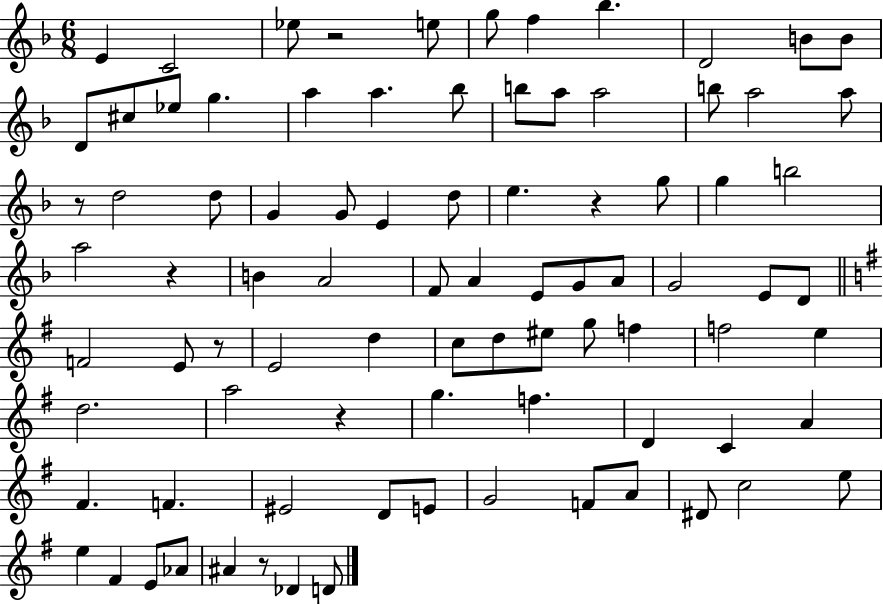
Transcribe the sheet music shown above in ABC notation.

X:1
T:
M:6/8
L:1/8
K:F
E2 C4 | _e z4 =e | g f2 b3 | D4 =B =B |
D ^c _e g3 | a2 a3 b | =b a a4 | =b a4 a |
z d4 d | G2 G E2 d | e3 z2 g | g2 =b4 |
a4 z2 | =B2 A4 | F A2 E G A | G4 E D ||
K:G
=F4 E z | E4 d2 | c d ^e g =f2 | =f4 e2 |
d6 | a4 z2 | g3 =f3 | D2 C2 A2 |
F3 =F3 | ^E4 D =E | G4 =F A | ^D c4 e |
e2 F2 E _A | ^A2 z _D2 =D |]